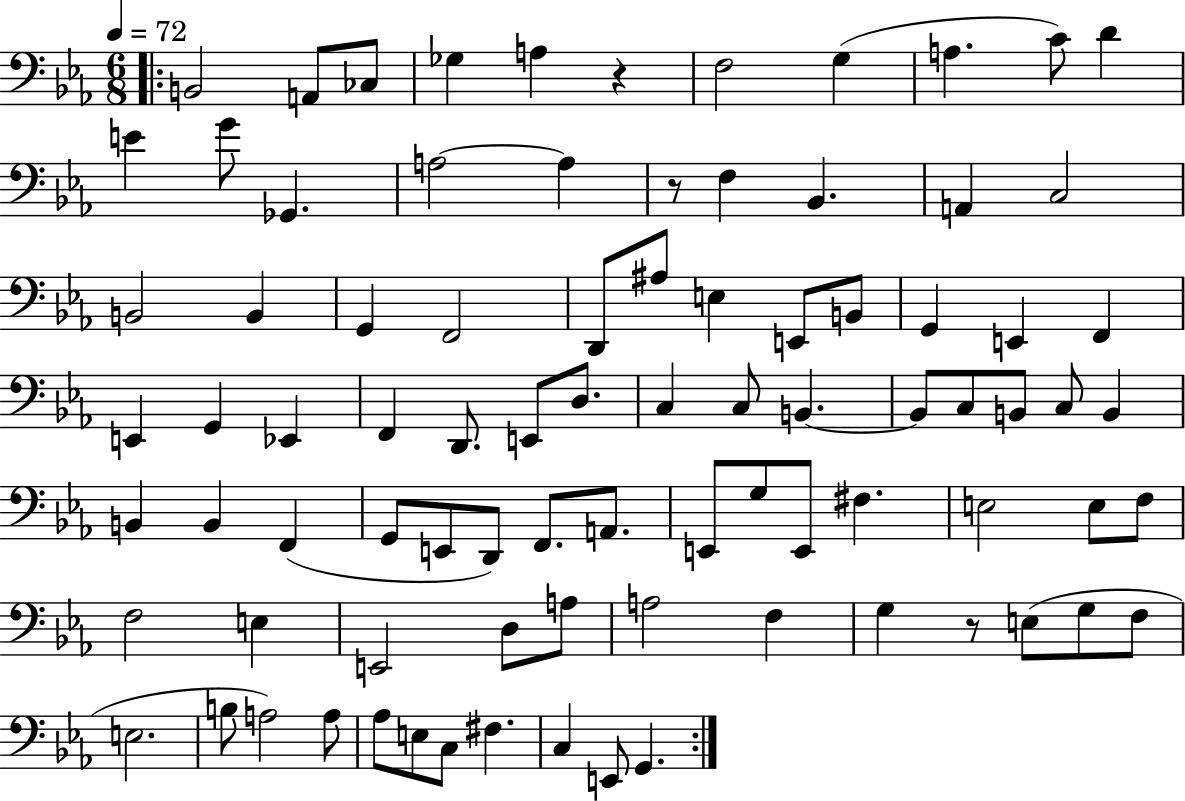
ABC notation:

X:1
T:
M:6/8
L:1/8
Q:1/4=72
K:Eb clef=bass
|: =B,,4 =A,, _C, | _G,2 =A,2 z2 | F,4 (G,2 | =A,3 C) D2 |
=E2 G _G,,3 | =A,4- =A,2 | z F,2 B,,3 | =A,,2 C,4 |
=B,,4 =B,,2 | G,,2 F,,4 | D,, ^A, =E,2 =E,, =B,, | G,,2 =E,,2 F,,2 |
=E,,2 G,,2 _E,,2 | F,,2 D,,3/2 =E,, D,3/2 | C,2 C, =B,,3- | =B,, C, =B,, C, =B,,2 |
=B,,2 =B,,2 (F,,2 | G,, =E,, D,,) F,,3/2 =A,,3/2 | =E,, G, =E,, ^F,3 | =E,4 =E, F, |
F,4 =E,2 | =E,,4 D, =A, | =A,4 F,2 | G,2 z (=E, G, F, |
=E,6 | =B, =A,4) =A, | A, =E, C, ^F,3 | C,2 =E,, G,,3 :|